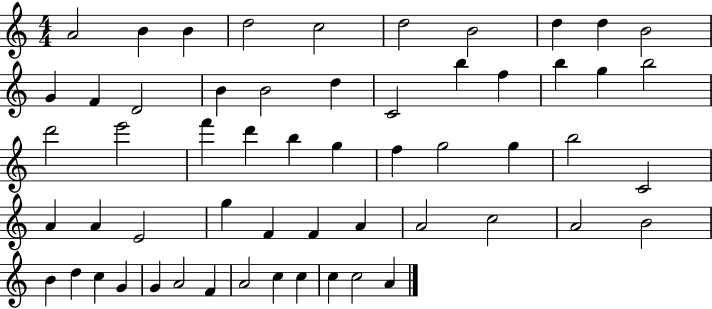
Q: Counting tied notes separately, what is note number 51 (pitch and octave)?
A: F4